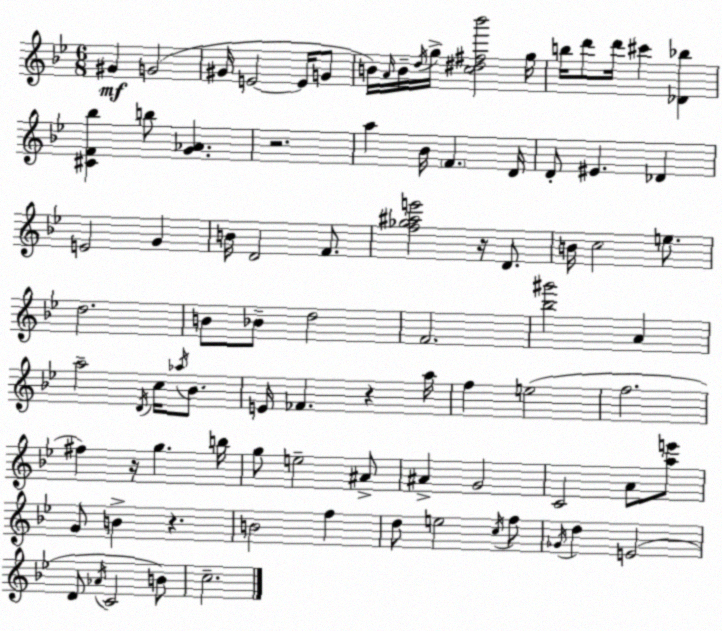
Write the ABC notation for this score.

X:1
T:
M:6/8
L:1/8
K:Gm
!mf!^G2 (=G4 | ^G/2 =E4- =E/2 =G | =B/2) {A/2} !tenuto!=B/2 {/d/2} !accent!g/2 [c^d^f_b']4 g/2 | =b/2 d' d'/2 ^c'2 [_D_b]2 |
[^CFb]2 =b [G_A]3 | z6 | a2 B/2 F3 D/2 | .D ^E3 _D2 |
=E4 G2 | =B/2 D4 F3/2 | [f_g^a=e']4 z/2 D3/2 | =B/2 c4 =e3/2 |
d6 | =B !tenuto!_B d4 | F6 | [b^g']4 A2 |
!tenuto!a4 {/D/2} c/2 {/_a/2} B3/2 | =E/2 _F3 z2 a/2 | f2 (=e4 | f6 |
^f2) z/2 g3 =b/2 | g !tenuto!=e4 !accent!^A | !accent!^A2 G4 | C4 A [a=e'] |
G !accent!=B2 z3 | =B4 f2 | d =e4 {/c/2} f | {/_G/2} d2 (=E4 |
D {/_A/2} C4 =B) | !tenuto!c6 |]